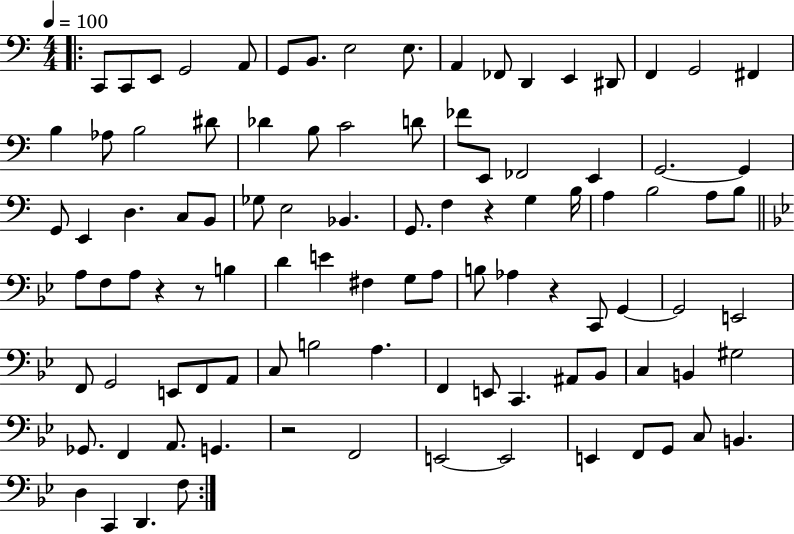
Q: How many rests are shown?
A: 5